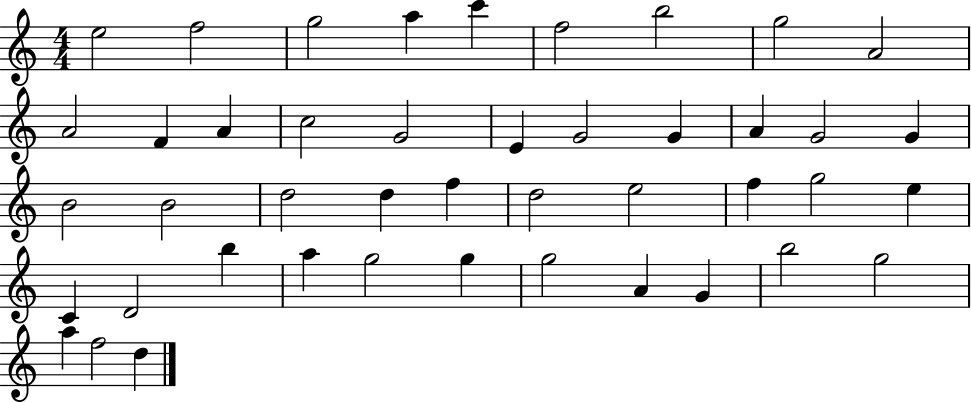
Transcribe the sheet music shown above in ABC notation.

X:1
T:
M:4/4
L:1/8
K:C
e4 f4 | g4 a2 c'2 | f4 b4 | g4 A4 |
A4 F2 A2 | c4 G4 | E2 G4 G2 | A2 G4 G2 |
B4 B4 | d4 d2 f2 | d4 e4 | f2 g4 e2 |
C2 D4 b2 | a2 g4 g2 | g4 A2 G2 | b4 g4 |
a2 f4 d2 |]